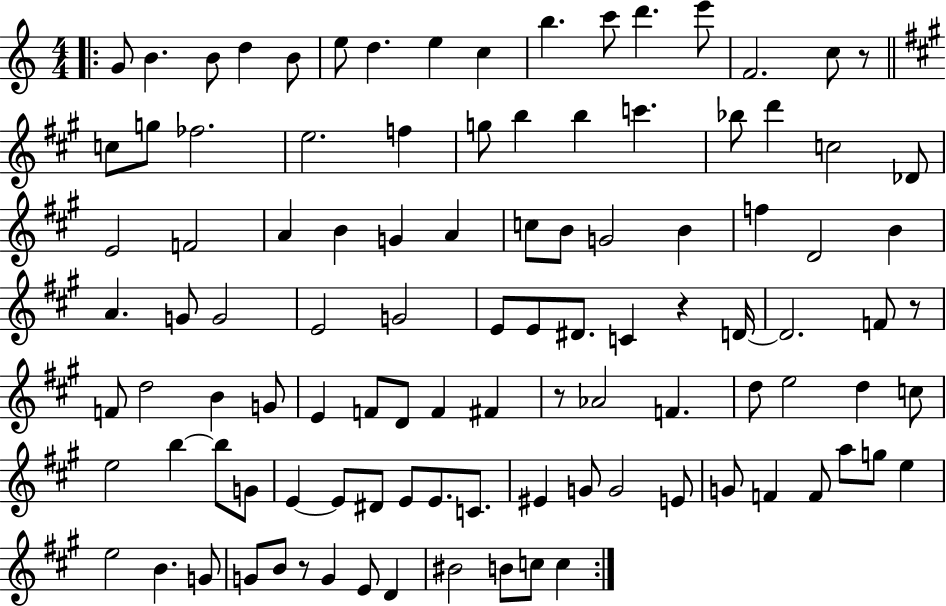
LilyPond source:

{
  \clef treble
  \numericTimeSignature
  \time 4/4
  \key c \major
  \repeat volta 2 { \bar ".|:" g'8 b'4. b'8 d''4 b'8 | e''8 d''4. e''4 c''4 | b''4. c'''8 d'''4. e'''8 | f'2. c''8 r8 | \break \bar "||" \break \key a \major c''8 g''8 fes''2. | e''2. f''4 | g''8 b''4 b''4 c'''4. | bes''8 d'''4 c''2 des'8 | \break e'2 f'2 | a'4 b'4 g'4 a'4 | c''8 b'8 g'2 b'4 | f''4 d'2 b'4 | \break a'4. g'8 g'2 | e'2 g'2 | e'8 e'8 dis'8. c'4 r4 d'16~ | d'2. f'8 r8 | \break f'8 d''2 b'4 g'8 | e'4 f'8 d'8 f'4 fis'4 | r8 aes'2 f'4. | d''8 e''2 d''4 c''8 | \break e''2 b''4~ b''8 g'8 | e'4~ e'8 dis'8 e'8 e'8. c'8. | eis'4 g'8 g'2 e'8 | g'8 f'4 f'8 a''8 g''8 e''4 | \break e''2 b'4. g'8 | g'8 b'8 r8 g'4 e'8 d'4 | bis'2 b'8 c''8 c''4 | }
}